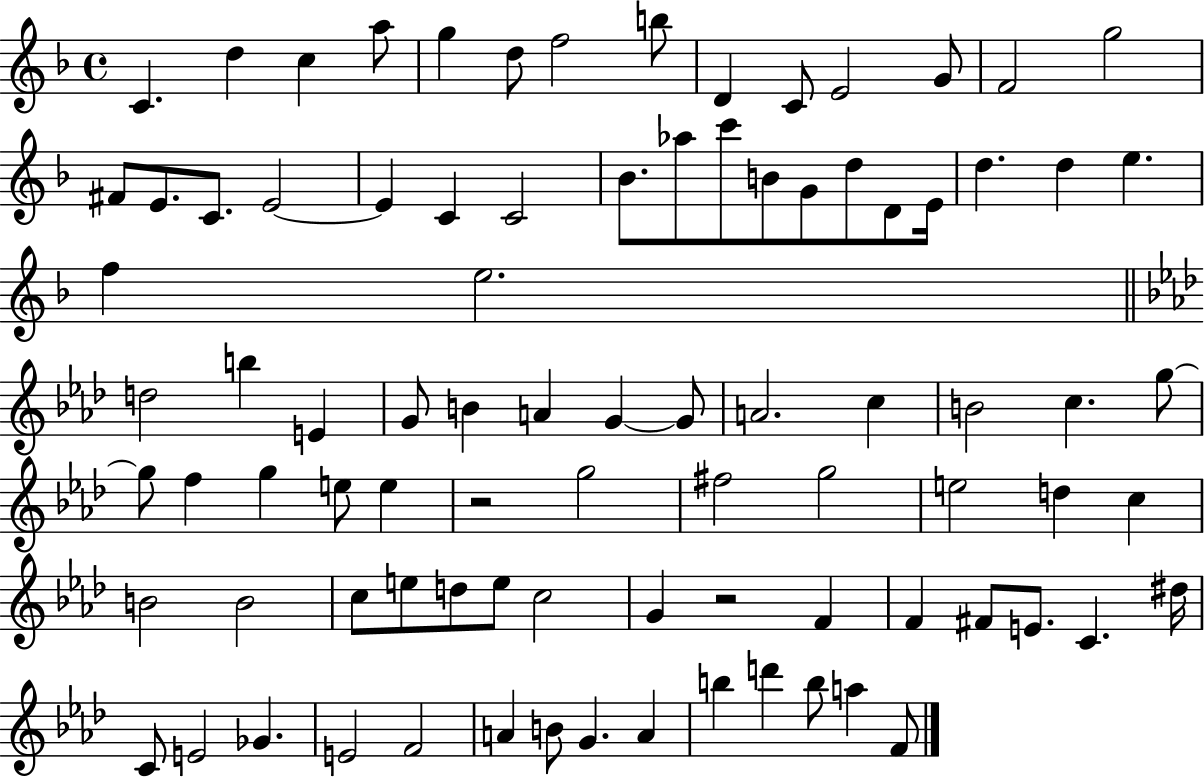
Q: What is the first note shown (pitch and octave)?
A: C4